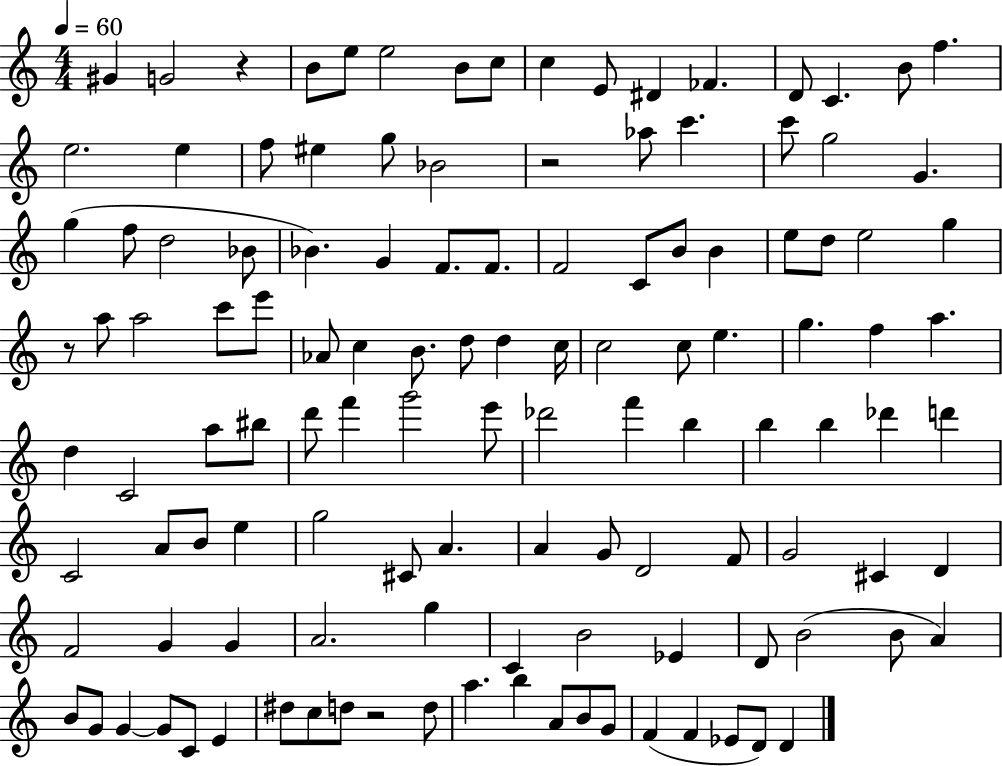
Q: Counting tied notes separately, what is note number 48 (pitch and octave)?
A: C5